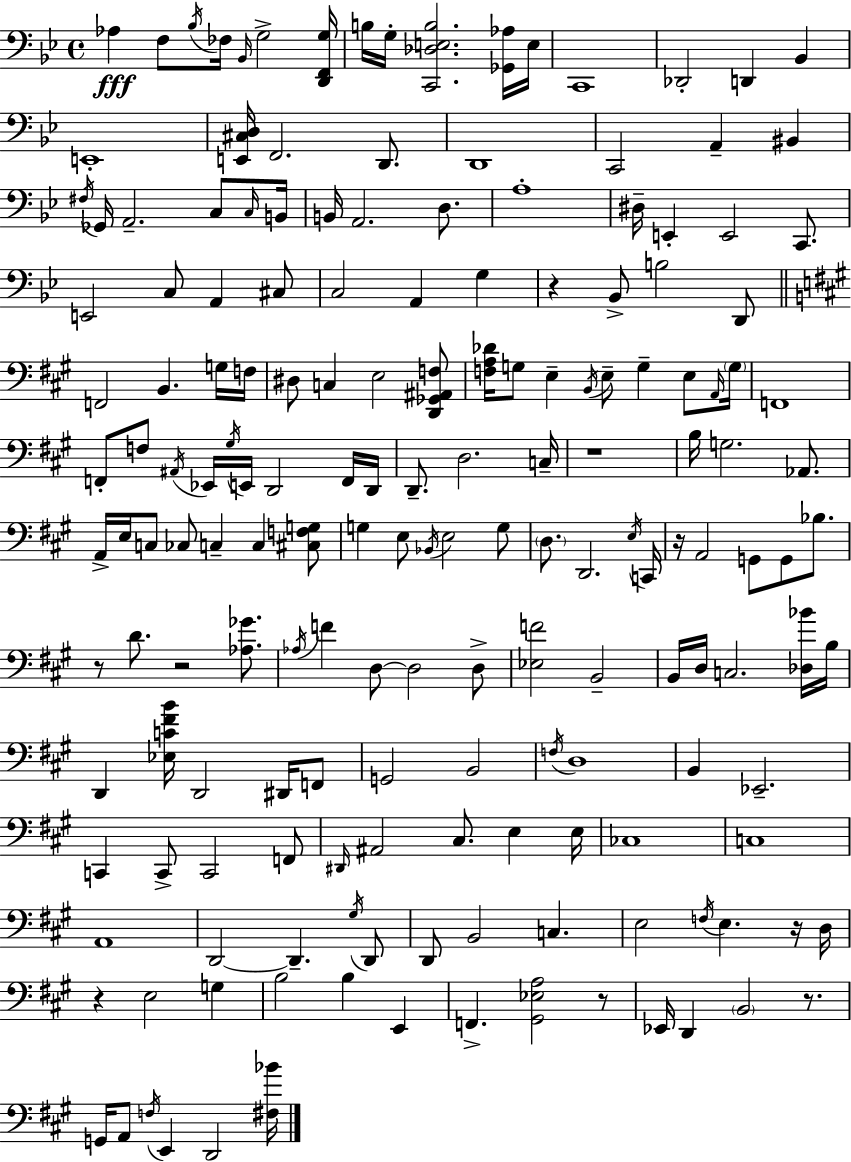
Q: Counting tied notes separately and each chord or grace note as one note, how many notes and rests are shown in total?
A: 174